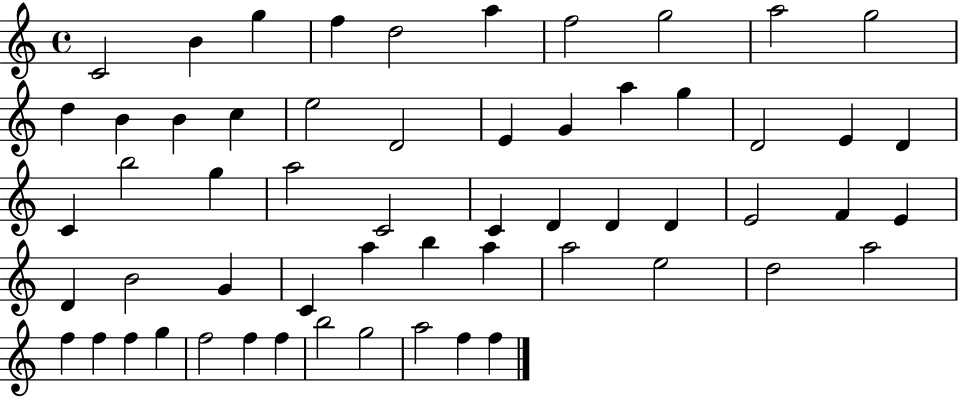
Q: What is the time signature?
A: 4/4